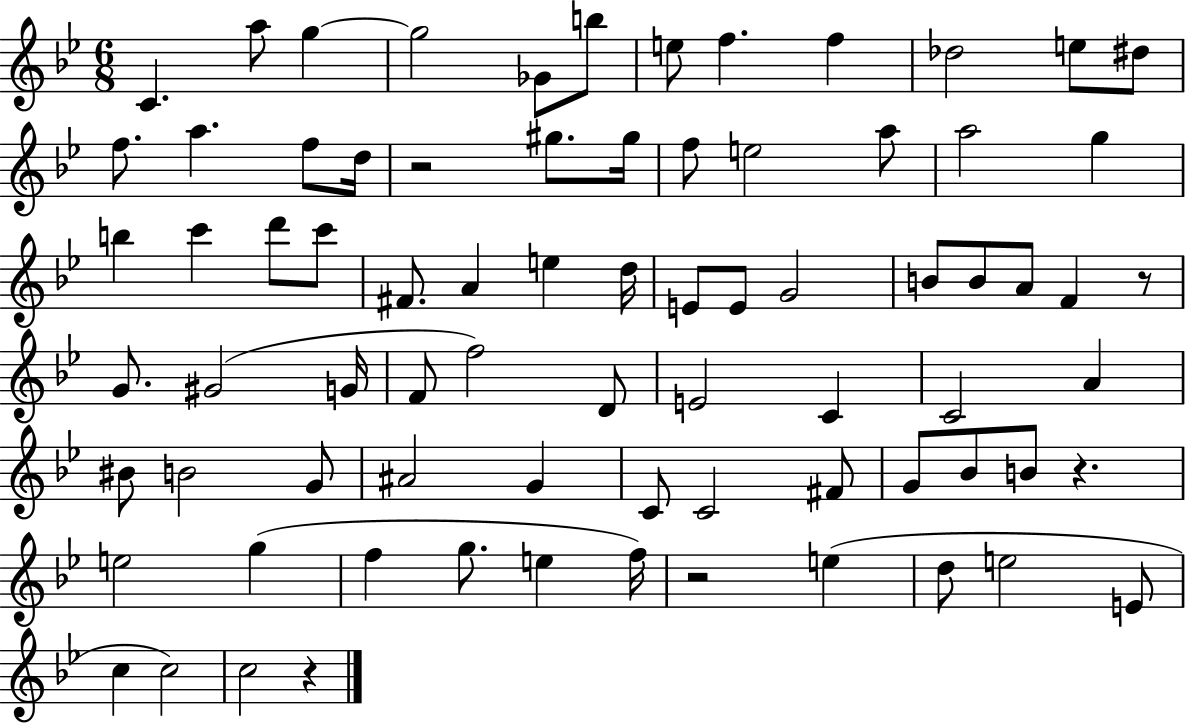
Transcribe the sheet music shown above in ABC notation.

X:1
T:
M:6/8
L:1/8
K:Bb
C3 a g2- | g4 _G =b | =e f3 f2 | _d4 =e ^d |
f3/2 a3 f d/2 | z4 ^g3/2 ^g/2 | f =e4 a | a4 g2 |
=b2 c'2 d' c' | ^F3/2 A2 =e2 d/2 | =E =E G4 | =B =B A F2 z |
G3/2 (^G4 =G/2 | F f4) D | =E4 C2 | C4 A2 |
^B =B4 G | ^A4 G2 | C C4 ^F | G B =B z3 |
=e4 (g2 | f2 g3/2 =e2 f/2) | z4 (=e2 | d =e4 =E |
c2 c4) | c4 z2 |]